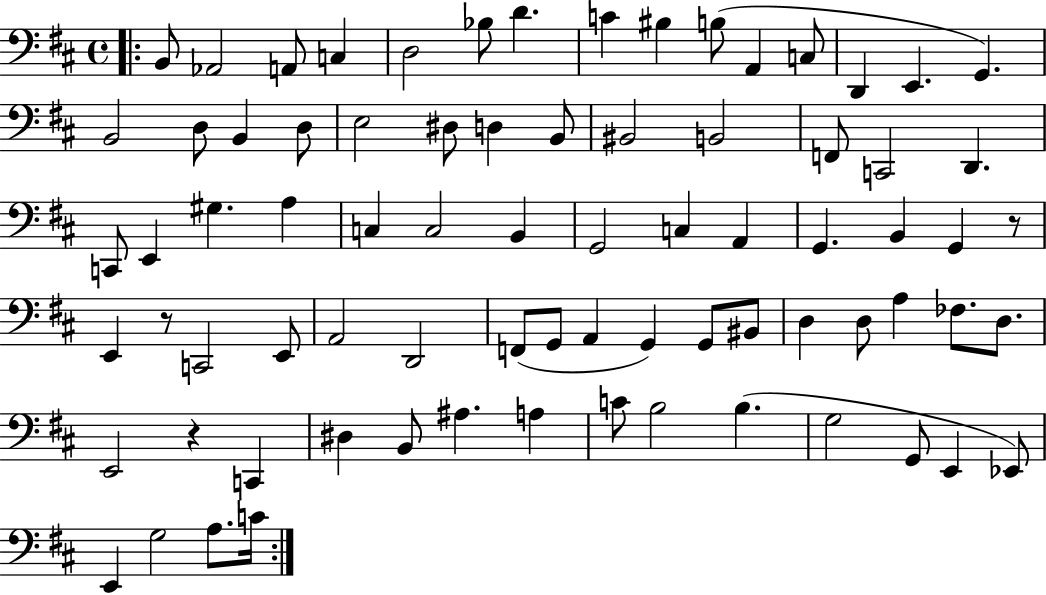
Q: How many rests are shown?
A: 3